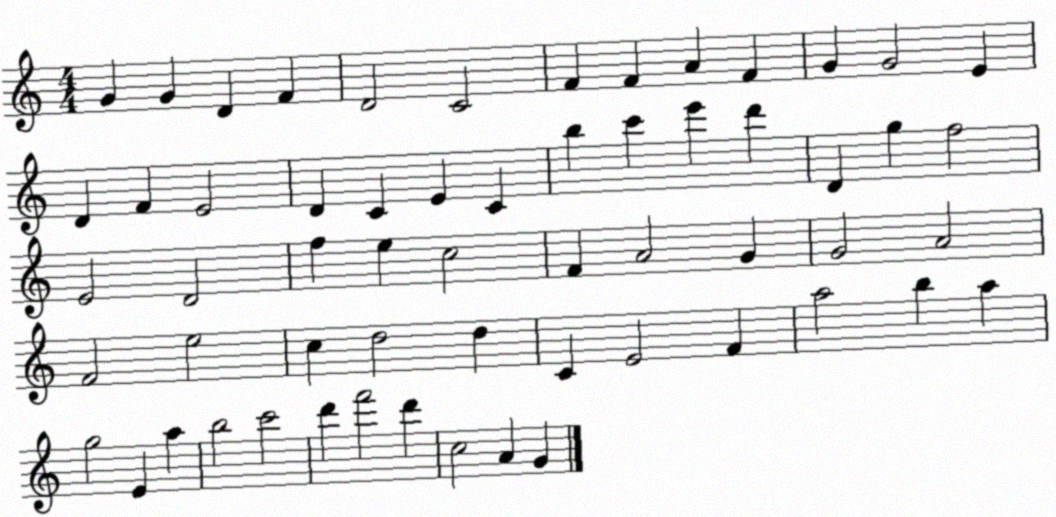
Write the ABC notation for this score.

X:1
T:
M:4/4
L:1/8
K:C
G2 G2 D2 F2 | D4 C4 | F2 F2 A2 F2 | G2 G4 E2 |
D2 F2 E4 | D2 C2 E2 C2 | b2 c'2 e'2 d'2 | D2 g2 f4 |
E4 D4 | f2 e2 c4 | F2 A4 G2 | G4 A4 |
F4 e4 | c2 d4 d2 | C2 E4 F2 | a4 b2 a2 |
g4 E2 a2 | b4 c'4 | d'2 f'4 d'2 | c4 A2 G2 |]